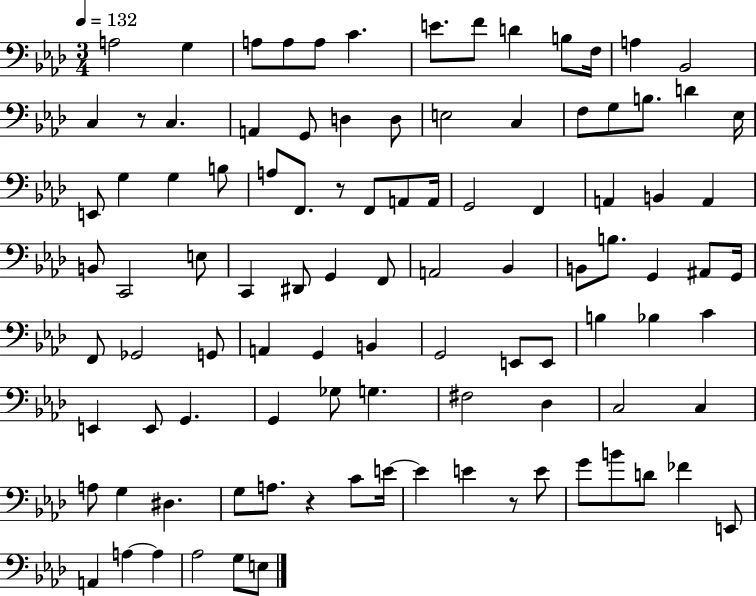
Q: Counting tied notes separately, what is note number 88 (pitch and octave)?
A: B4